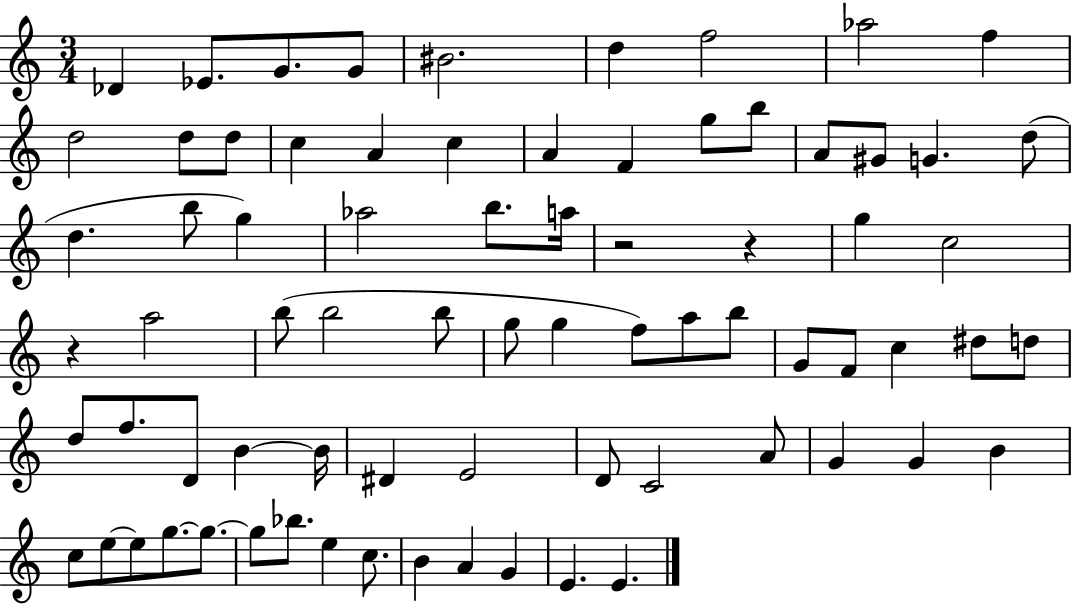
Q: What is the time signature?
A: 3/4